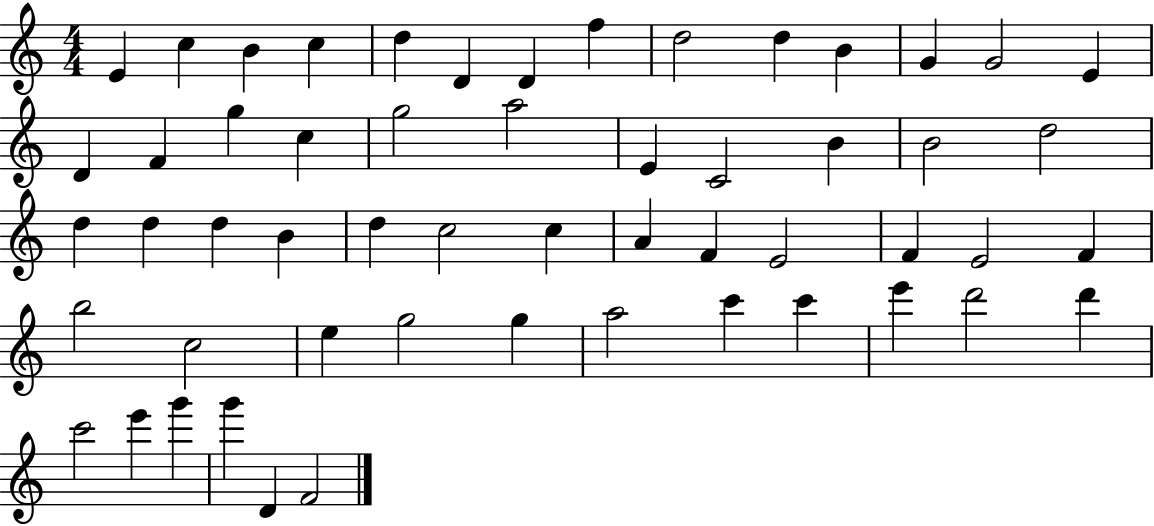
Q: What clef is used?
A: treble